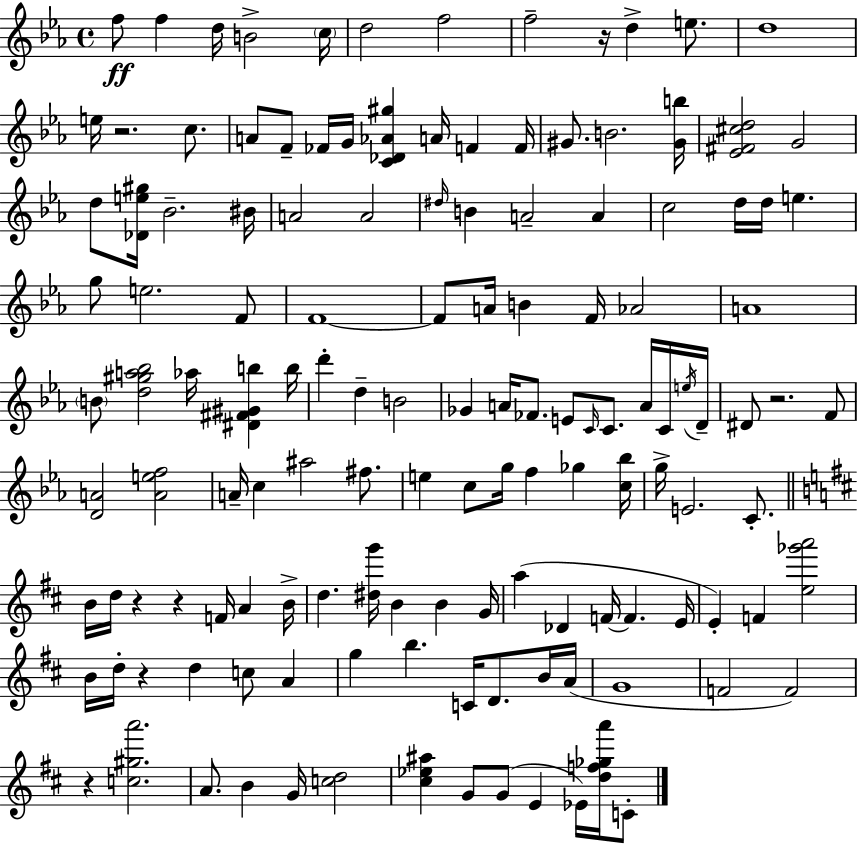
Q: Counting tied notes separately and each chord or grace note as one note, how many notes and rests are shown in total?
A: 136